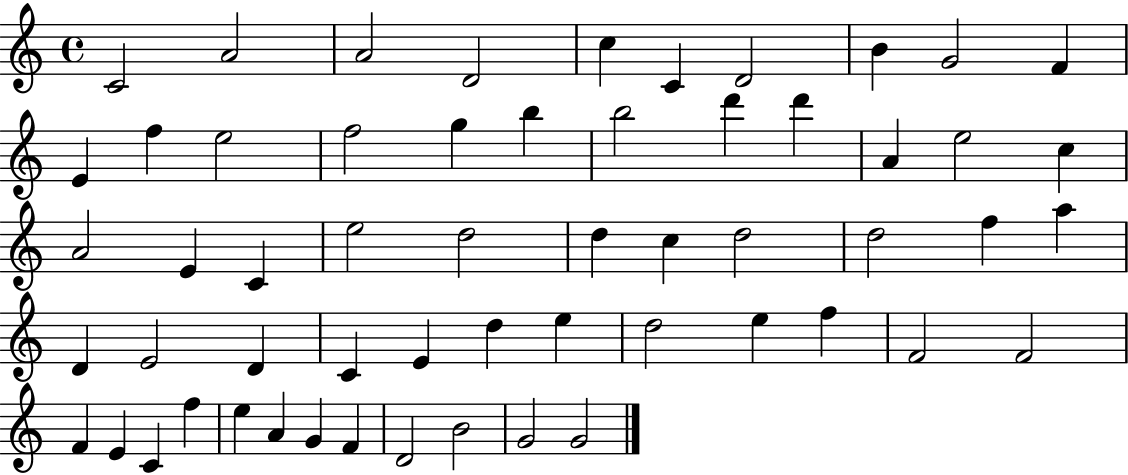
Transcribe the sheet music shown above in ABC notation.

X:1
T:
M:C
L:1/8
K:C
C4 A4 | A4 D4 | c2 C2 D4 | B2 G4 F2 |
E2 f2 e4 | f4 g2 b2 | b4 d'2 d'2 | A2 e4 c2 |
A4 E2 C2 | e4 d4 | d2 c2 d4 | d4 f2 a2 |
D2 E4 D2 | C2 E2 d2 e2 | d4 e2 f2 | F4 F4 |
F2 E2 C2 f2 | e2 A2 G2 F2 | D4 B4 | G4 G4 |]